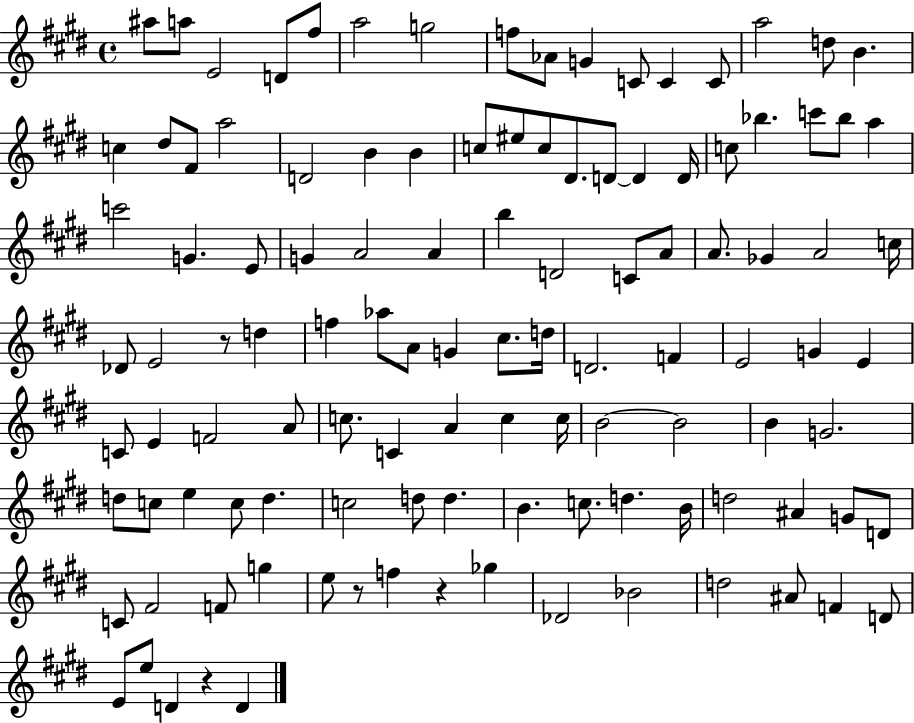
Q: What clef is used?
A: treble